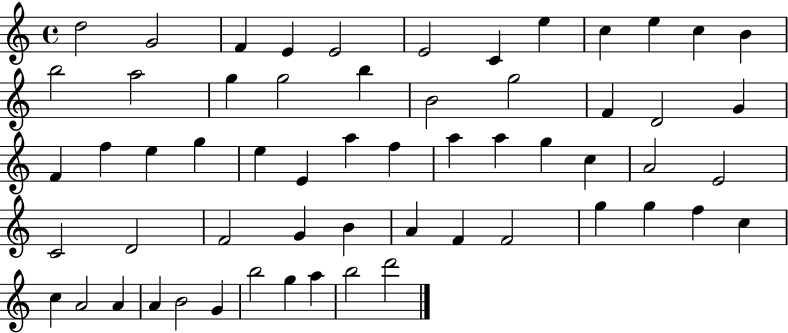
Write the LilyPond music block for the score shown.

{
  \clef treble
  \time 4/4
  \defaultTimeSignature
  \key c \major
  d''2 g'2 | f'4 e'4 e'2 | e'2 c'4 e''4 | c''4 e''4 c''4 b'4 | \break b''2 a''2 | g''4 g''2 b''4 | b'2 g''2 | f'4 d'2 g'4 | \break f'4 f''4 e''4 g''4 | e''4 e'4 a''4 f''4 | a''4 a''4 g''4 c''4 | a'2 e'2 | \break c'2 d'2 | f'2 g'4 b'4 | a'4 f'4 f'2 | g''4 g''4 f''4 c''4 | \break c''4 a'2 a'4 | a'4 b'2 g'4 | b''2 g''4 a''4 | b''2 d'''2 | \break \bar "|."
}